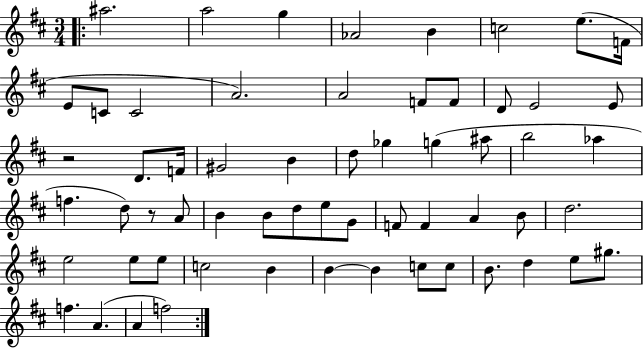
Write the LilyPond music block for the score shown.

{
  \clef treble
  \numericTimeSignature
  \time 3/4
  \key d \major
  \repeat volta 2 { \bar ".|:" ais''2. | a''2 g''4 | aes'2 b'4 | c''2 e''8.( f'16 | \break e'8 c'8 c'2 | a'2.) | a'2 f'8 f'8 | d'8 e'2 e'8 | \break r2 d'8. f'16 | gis'2 b'4 | d''8 ges''4 g''4( ais''8 | b''2 aes''4 | \break f''4. d''8) r8 a'8 | b'4 b'8 d''8 e''8 g'8 | f'8 f'4 a'4 b'8 | d''2. | \break e''2 e''8 e''8 | c''2 b'4 | b'4~ b'4 c''8 c''8 | b'8. d''4 e''8 gis''8. | \break f''4. a'4.( | a'4 f''2) | }
}